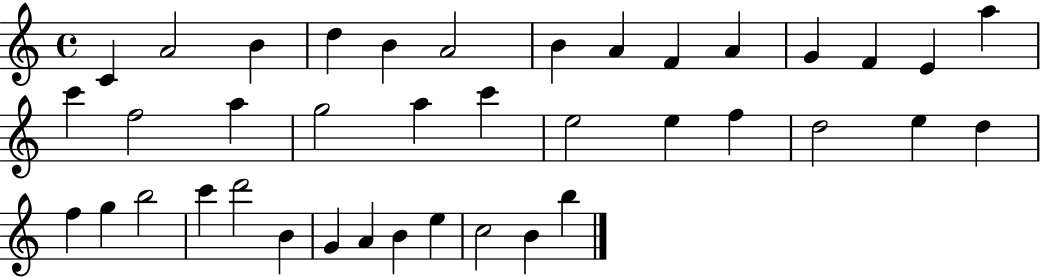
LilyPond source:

{
  \clef treble
  \time 4/4
  \defaultTimeSignature
  \key c \major
  c'4 a'2 b'4 | d''4 b'4 a'2 | b'4 a'4 f'4 a'4 | g'4 f'4 e'4 a''4 | \break c'''4 f''2 a''4 | g''2 a''4 c'''4 | e''2 e''4 f''4 | d''2 e''4 d''4 | \break f''4 g''4 b''2 | c'''4 d'''2 b'4 | g'4 a'4 b'4 e''4 | c''2 b'4 b''4 | \break \bar "|."
}